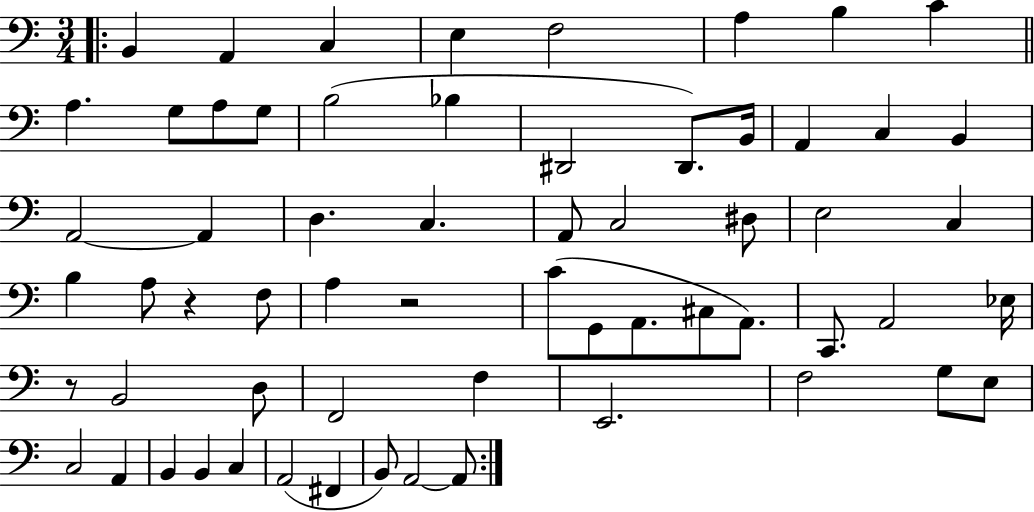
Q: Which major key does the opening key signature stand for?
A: C major